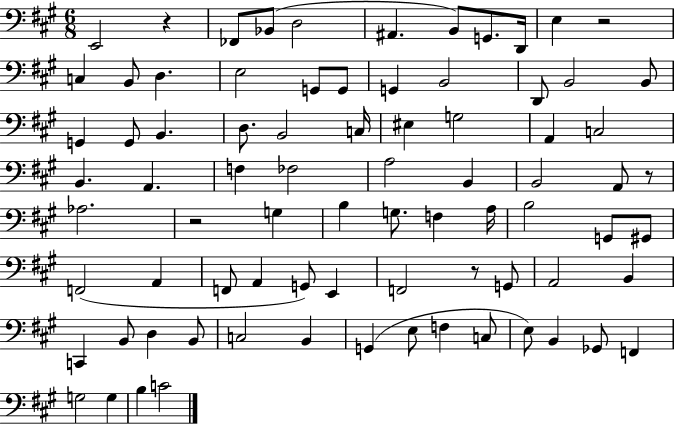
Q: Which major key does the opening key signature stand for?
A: A major